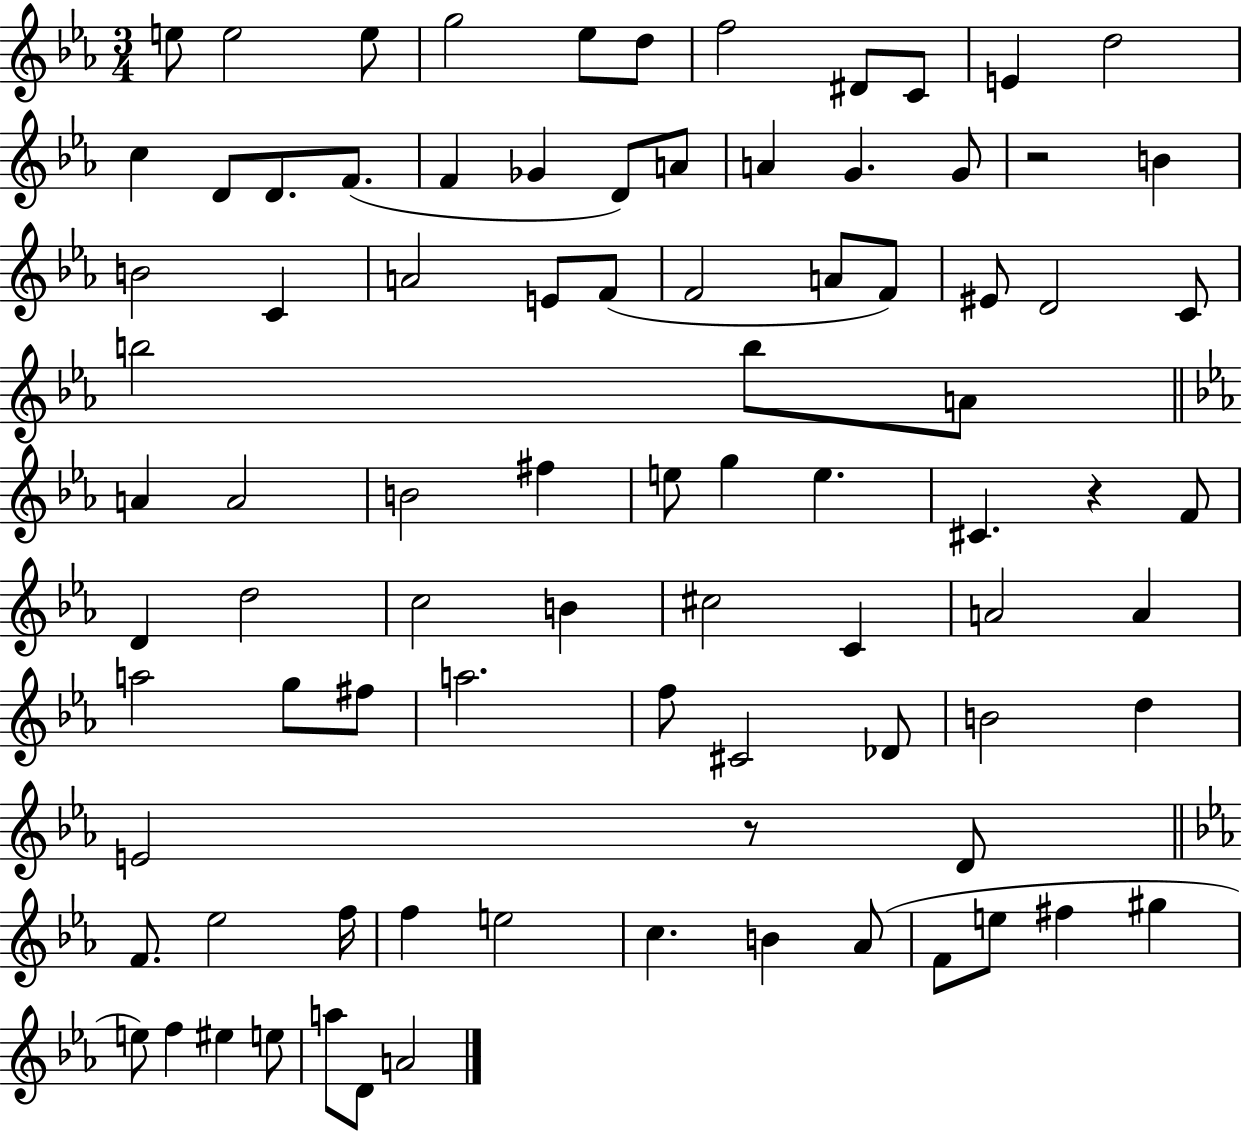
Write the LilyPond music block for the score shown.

{
  \clef treble
  \numericTimeSignature
  \time 3/4
  \key ees \major
  e''8 e''2 e''8 | g''2 ees''8 d''8 | f''2 dis'8 c'8 | e'4 d''2 | \break c''4 d'8 d'8. f'8.( | f'4 ges'4 d'8) a'8 | a'4 g'4. g'8 | r2 b'4 | \break b'2 c'4 | a'2 e'8 f'8( | f'2 a'8 f'8) | eis'8 d'2 c'8 | \break b''2 b''8 a'8 | \bar "||" \break \key c \minor a'4 a'2 | b'2 fis''4 | e''8 g''4 e''4. | cis'4. r4 f'8 | \break d'4 d''2 | c''2 b'4 | cis''2 c'4 | a'2 a'4 | \break a''2 g''8 fis''8 | a''2. | f''8 cis'2 des'8 | b'2 d''4 | \break e'2 r8 d'8 | \bar "||" \break \key c \minor f'8. ees''2 f''16 | f''4 e''2 | c''4. b'4 aes'8( | f'8 e''8 fis''4 gis''4 | \break e''8) f''4 eis''4 e''8 | a''8 d'8 a'2 | \bar "|."
}